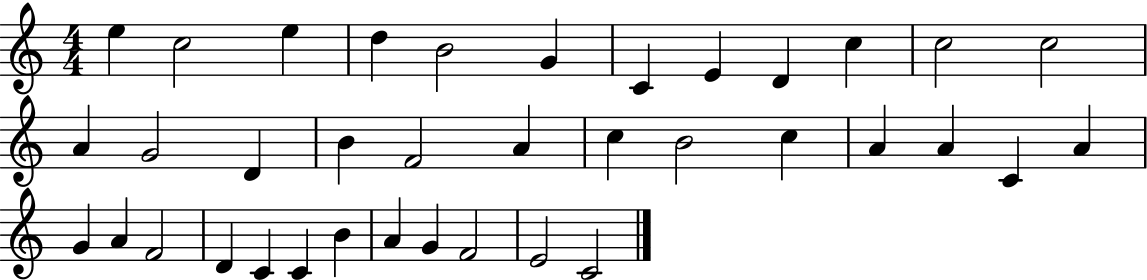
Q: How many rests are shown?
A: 0